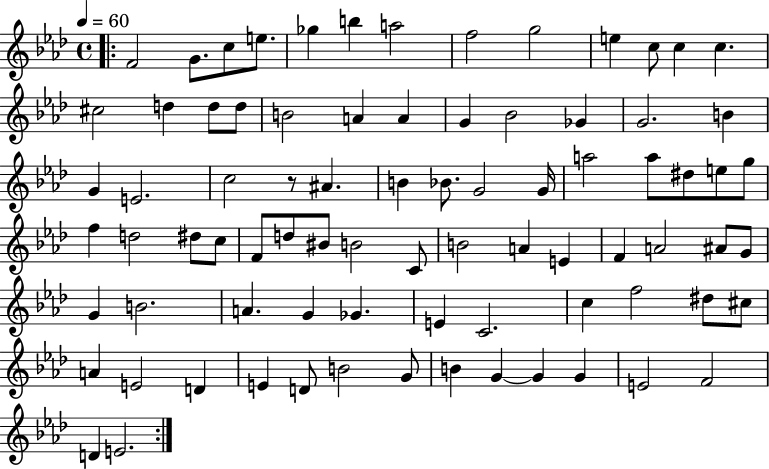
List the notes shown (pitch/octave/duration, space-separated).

F4/h G4/e. C5/e E5/e. Gb5/q B5/q A5/h F5/h G5/h E5/q C5/e C5/q C5/q. C#5/h D5/q D5/e D5/e B4/h A4/q A4/q G4/q Bb4/h Gb4/q G4/h. B4/q G4/q E4/h. C5/h R/e A#4/q. B4/q Bb4/e. G4/h G4/s A5/h A5/e D#5/e E5/e G5/e F5/q D5/h D#5/e C5/e F4/e D5/e B#4/e B4/h C4/e B4/h A4/q E4/q F4/q A4/h A#4/e G4/e G4/q B4/h. A4/q. G4/q Gb4/q. E4/q C4/h. C5/q F5/h D#5/e C#5/e A4/q E4/h D4/q E4/q D4/e B4/h G4/e B4/q G4/q G4/q G4/q E4/h F4/h D4/q E4/h.